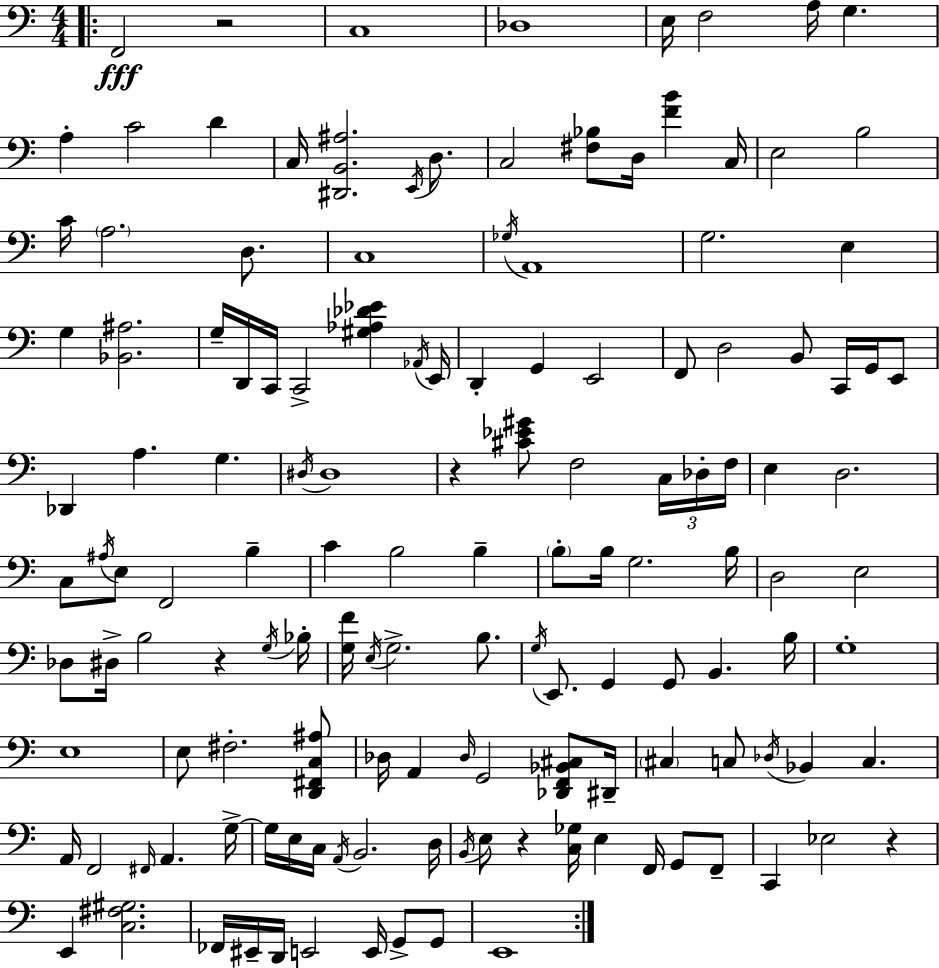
X:1
T:
M:4/4
L:1/8
K:Am clef=bass
|: !fff!F,,4 z4 | C,8 | _D,8 | E,/2 F,4 A,/2 G,3 |
.A,2 C4 D2 | C,/2 [^D,,B,,^A,]6 {/E,,/2} =D,3/2 | C,4 [^F,_B,] D,/2 [=F=B]2 C,/2 | E,4 B,4 |
C/2 A,6 D,3/2 | C,8 | {/_G,/2} A,,8 | G,6 E,2 |
G,2 [_B,,^A,]6 | !tenuto!G,/2 D,,/2 C,,/2 !accent!C,,4 [^G,_A,_D_E]2 {/_A,,/2} =E,,/2 | .D,,2 G,,2 E,,4 | F,, D,4 B,, C,,/2 G,,/2 E,, |
_D,,2 A,3 G,3 | {/^D,/2} ^D,8 | z2 [^C_E^G] F,4 (3=C,/2 ._D,/2 F,/2 | E,2 D,6 |
C, {/^A,/2} E, F,,4 !tenuto!B,2 | C2 B,4 !tenuto!B,2 | .B, B,/2 G,6 B,/2 | D,4 E,4 |
_D, !accent!^D,/2 B,4 z2 {/G,/2} ._B,/2 | [G,F]/2 {/E,/2} !accent!G,6 B,3/2 | {/G,/2} E,,3/2 G,,2 G,, B,,3 B,/2 | .G,8 |
E,8 | E, .^F,6 [D,,^F,,C,^A,] | _D,/2 A,,2 {_D,/2} G,,4 [_D,,F,,_B,,^C,] !tenuto!^D,,/2 | ^C,2 =C, {/_D,/2} _B,,2 =C,3 |
A,,/2 F,,4 {^F,,/2} A,,3 !accent!G,/2- | G,/2 E,/2 C,/2 {/A,,/2} B,,6 D,/2 | {/B,,/2} E, z2 [C,_G,]/2 E,2 F,,/2 =G,, !tenuto!F,, | C,,2 _E,4 z2 |
E,,2 [C,^F,^G,]6 | _F,,/2 !tenuto!^E,,/2 D,,/2 =E,,4 =E,,/2 !accent!G,, G,, | E,,8 :|